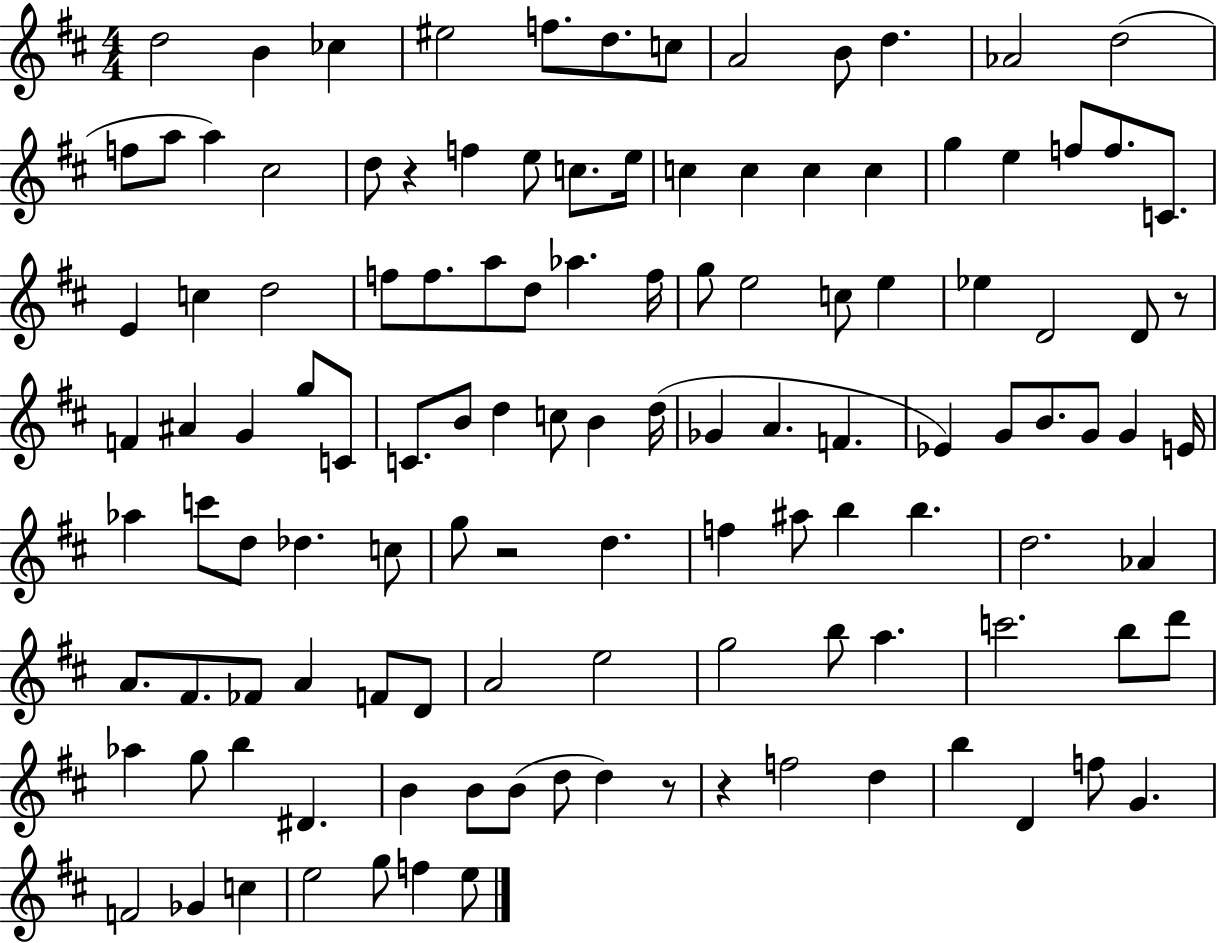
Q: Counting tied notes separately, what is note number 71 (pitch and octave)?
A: C5